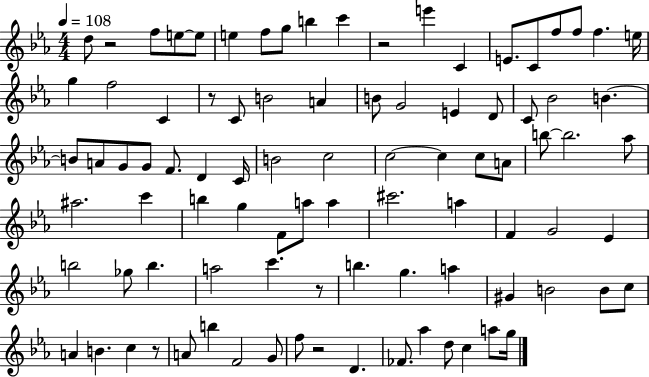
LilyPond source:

{
  \clef treble
  \numericTimeSignature
  \time 4/4
  \key ees \major
  \tempo 4 = 108
  d''8 r2 f''8 e''8~ e''8 | e''4 f''8 g''8 b''4 c'''4 | r2 e'''4 c'4 | e'8. c'8 f''8 f''8 f''4. e''16 | \break g''4 f''2 c'4 | r8 c'8 b'2 a'4 | b'8 g'2 e'4 d'8 | c'8 bes'2 b'4.~ | \break b'8 a'8 g'8 g'8 f'8. d'4 c'16 | b'2 c''2 | c''2~ c''4 c''8 a'8 | b''8~ b''2. aes''8 | \break ais''2. c'''4 | b''4 g''4 f'8 a''8 a''4 | cis'''2. a''4 | f'4 g'2 ees'4 | \break b''2 ges''8 b''4. | a''2 c'''4. r8 | b''4. g''4. a''4 | gis'4 b'2 b'8 c''8 | \break a'4 b'4. c''4 r8 | a'8 b''4 f'2 g'8 | f''8 r2 d'4. | fes'8. aes''4 d''8 c''4 a''8 g''16 | \break \bar "|."
}